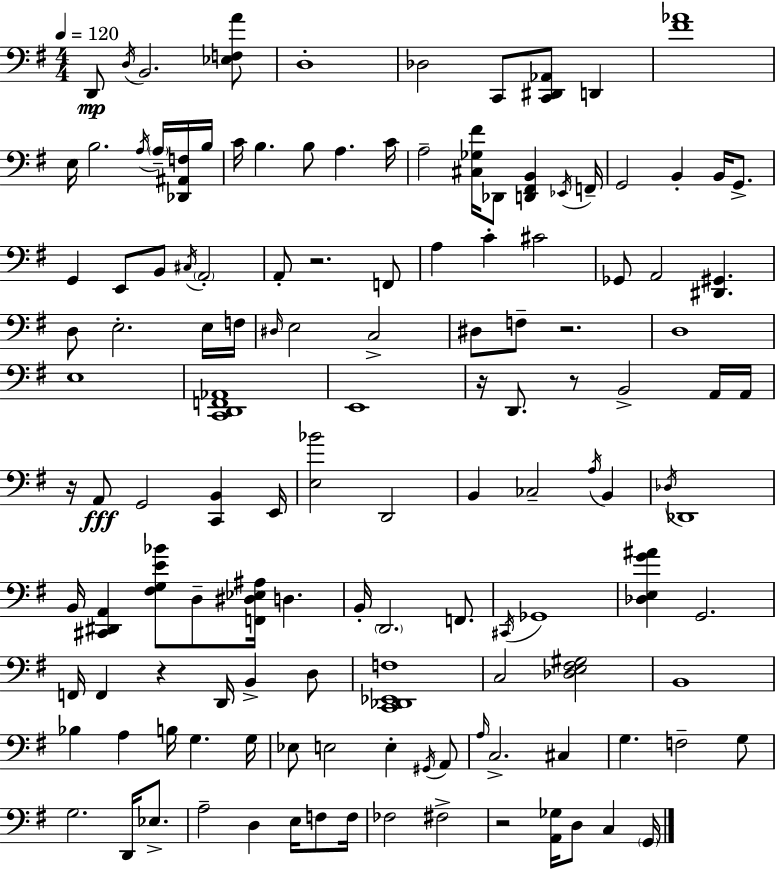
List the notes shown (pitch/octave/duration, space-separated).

D2/e {D3/s} B2/h. [Eb3,F3,A4]/e D3/w Db3/h C2/e [C2,D#2,Ab2]/e D2/q [F#4,Ab4]/w E3/s B3/h. {A3/s} A3/s [Db2,A#2,F3]/s B3/s C4/s B3/q. B3/e A3/q. C4/s A3/h [C#3,Gb3,F#4]/s Db2/e [D2,F#2,B2]/q {Eb2/s} F2/s G2/h B2/q B2/s G2/e. G2/q E2/e B2/e {C#3/s} A2/h A2/e R/h. F2/e A3/q C4/q C#4/h Gb2/e A2/h [D#2,G#2]/q. D3/e E3/h. E3/s F3/s {D#3/s} E3/h C3/h D#3/e F3/e R/h. D3/w E3/w [C2,D2,F2,Ab2]/w E2/w R/s D2/e. R/e B2/h A2/s A2/s R/s A2/e G2/h [C2,B2]/q E2/s [E3,Bb4]/h D2/h B2/q Cb3/h {A3/s} B2/q {Db3/s} Db2/w B2/s [C#2,D#2,A2]/q [F#3,G3,E4,Bb4]/e D3/e [F2,D#3,Eb3,A#3]/s D3/q. B2/s D2/h. F2/e. {C#2/s} Gb2/w [Db3,E3,G4,A#4]/q G2/h. F2/s F2/q R/q D2/s B2/q D3/e [C2,Db2,Eb2,F3]/w C3/h [Db3,E3,F#3,G#3]/h B2/w Bb3/q A3/q B3/s G3/q. G3/s Eb3/e E3/h E3/q {G#2/s} A2/e {A3/s} C3/h. C#3/q G3/q. F3/h G3/e G3/h. D2/s Eb3/e. A3/h D3/q E3/s F3/e F3/s Fb3/h F#3/h R/h [A2,Gb3]/s D3/e C3/q G2/s